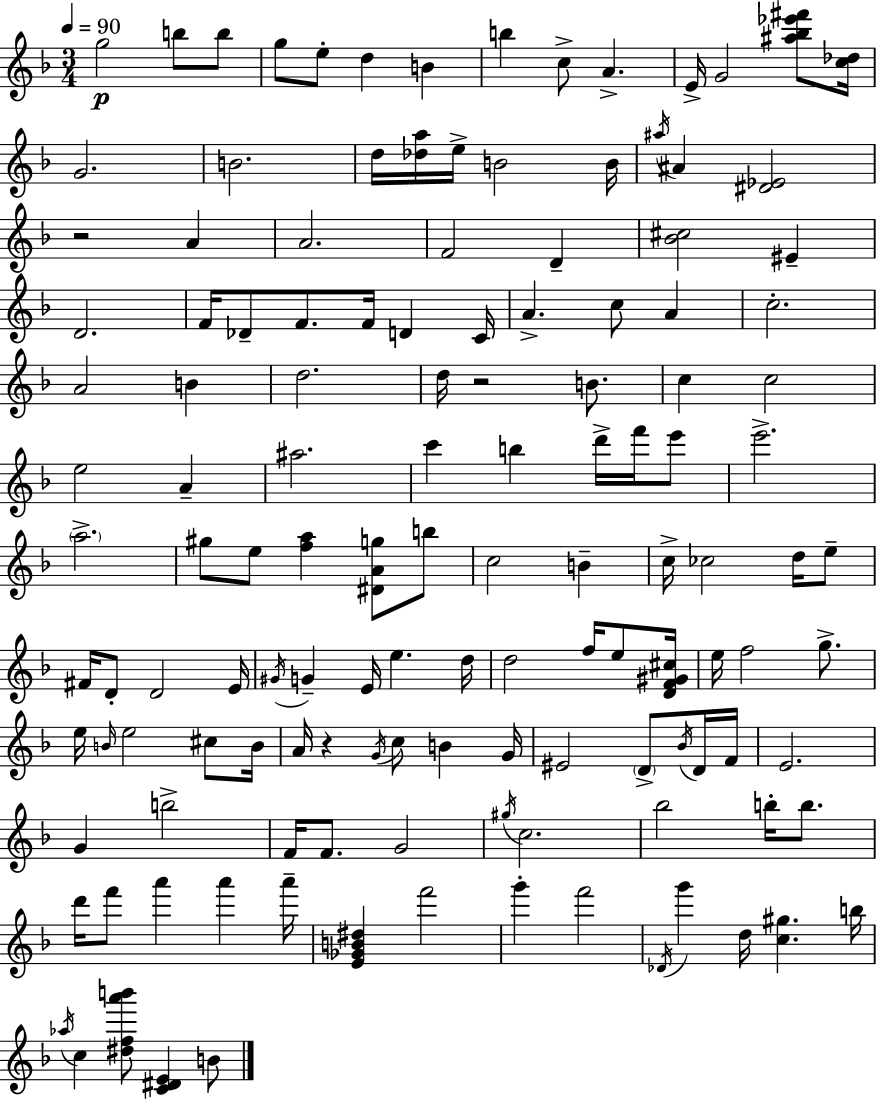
X:1
T:
M:3/4
L:1/8
Q:1/4=90
K:Dm
!p!g4 =b =b | g .e d2 =B2 | =b2 !accent!c !accent!A3 | !accent!E/2 G4 [^ab_e'^f'] [c_d]/2 |
G6 | =B6 | d/2 [_da]/2 !accent!e/2 =B4 =B/2 | {/^a/2} ^A2 [^D_E]4 |
z4 A2 | A6 | F4 !tenuto!D2 | [B^c]4 !tenuto!^E2 |
D6 | F/2 !tenuto!_D F3/2 F/2 =D2 C/2 | !accent!A3 c A2 | .c6 |
A4 =B2 | d6 | d/2 z4 =B3/2 | c2 c4 |
e4 !tenuto!A2 | ^a6 | c'2 =b2 !accent!d'/2 f'/2 e' | !accent!e'6 |
!accent!a6 | ^g e [fa]2 [^DA=g] =b | c4 !tenuto!=B2 | !accent!c/2 _c4 d/2 !tenuto!e |
^F/2 .D D4 E/2 | {/^G/2} !tenuto!=G2 E/2 e3 d/2 | d4 f/2 e [DF^G^c]/2 | e/2 f4 !accent!g3/2 |
e/2 {=B/2} e4 ^c =B/2 | A/2 z2 {/G/2} c =B2 G/2 | ^E4 !accent!D {/B/2} D/2 F/2 | E6 |
G2 !accent!=b4 | F/2 F3/2 G4 | {/^g/2} c6 | b4 .=b/2 =b3/2 |
d'/2 f' a'2 a'2 !tenuto!a'/2 | [E_G=B^d]2 f'4 | .g'2 f'4 | {/_D/2} g'2 =d/2 [c^g]3 =b/2 |
{/_a/2} c2 [^df=a'=b'] [C^DE]2 =B |]